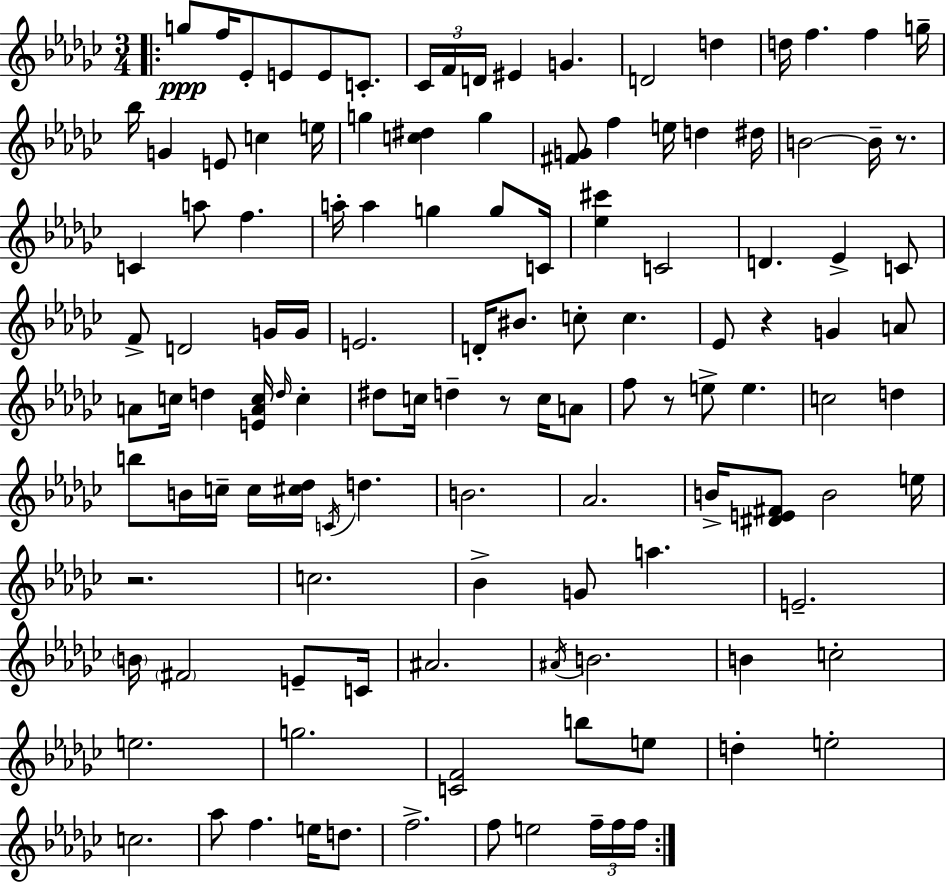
{
  \clef treble
  \numericTimeSignature
  \time 3/4
  \key ees \minor
  \repeat volta 2 { \bar ".|:" g''8\ppp f''16 ees'8-. e'8 e'8 c'8.-. | \tuplet 3/2 { ces'16 f'16 d'16 } eis'4 g'4. | d'2 d''4 | d''16 f''4. f''4 g''16-- | \break bes''16 g'4 e'8 c''4 e''16 | g''4 <c'' dis''>4 g''4 | <fis' g'>8 f''4 e''16 d''4 dis''16 | b'2~ b'16-- r8. | \break c'4 a''8 f''4. | a''16-. a''4 g''4 g''8 c'16 | <ees'' cis'''>4 c'2 | d'4. ees'4-> c'8 | \break f'8-> d'2 g'16 g'16 | e'2. | d'16-. bis'8. c''8-. c''4. | ees'8 r4 g'4 a'8 | \break a'8 c''16 d''4 <e' a' c''>16 \grace { d''16 } c''4-. | dis''8 c''16 d''4-- r8 c''16 a'8 | f''8 r8 e''8-> e''4. | c''2 d''4 | \break b''8 b'16 c''16-- c''16 <cis'' des''>16 \acciaccatura { c'16 } d''4. | b'2. | aes'2. | b'16-> <dis' e' fis'>8 b'2 e''16 | \break r2. | c''2. | bes'4-> g'8 a''4. | e'2.-- | \break \parenthesize b'16 \parenthesize fis'2 e'8-- c'16 | ais'2. | \acciaccatura { ais'16 } b'2. | b'4 c''2-. | \break e''2. | g''2. | <c' f'>2 b''8 e''8 | d''4-. e''2-. | \break c''2. | aes''8 f''4. e''16 d''8. | f''2.-> | f''8 e''2 \tuplet 3/2 { f''16-- f''16 f''16 } | \break }
}